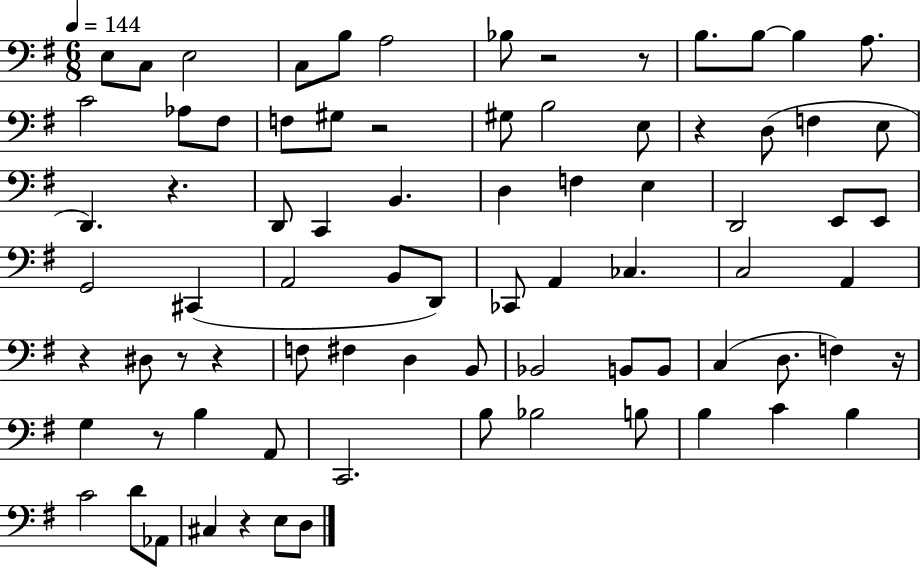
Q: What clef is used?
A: bass